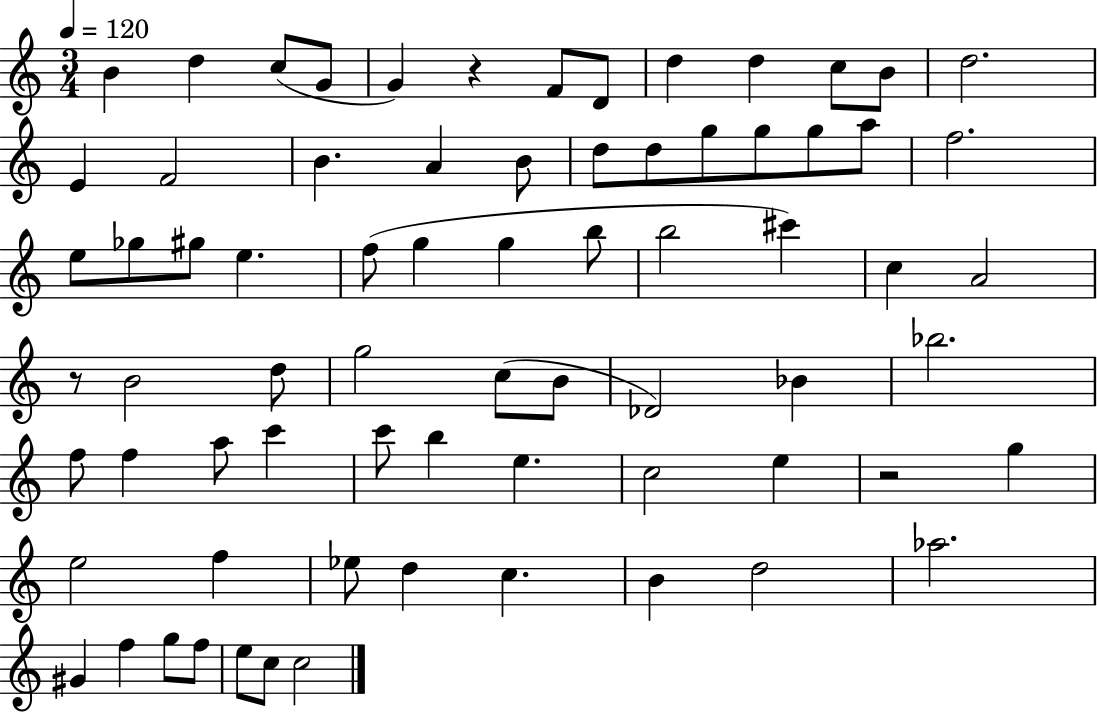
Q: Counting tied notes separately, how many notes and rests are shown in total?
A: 72